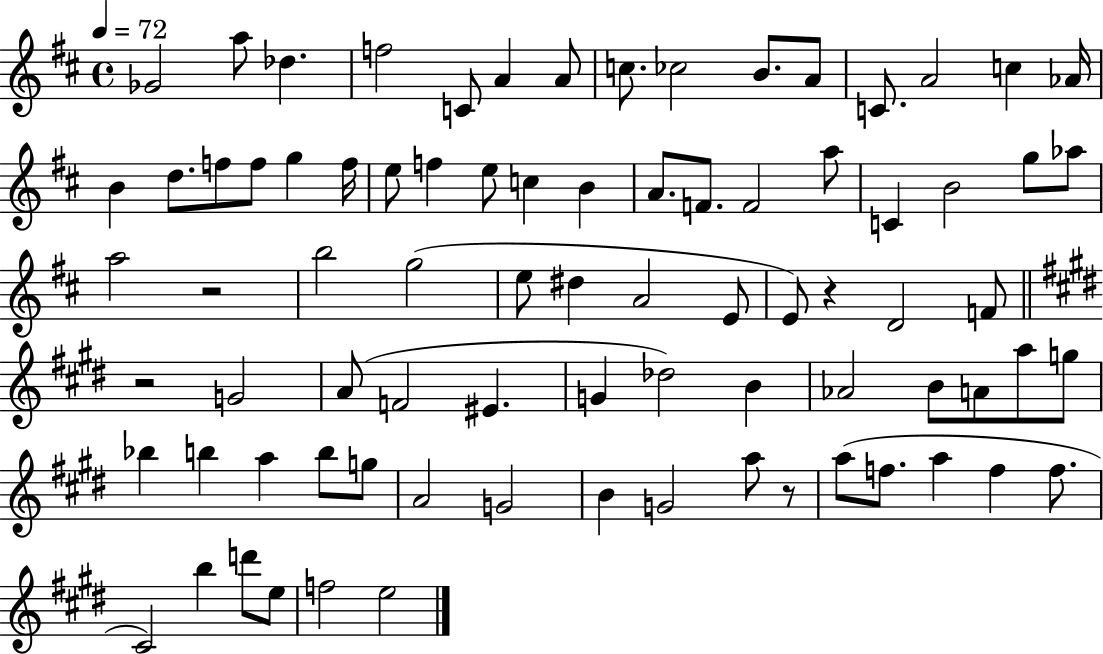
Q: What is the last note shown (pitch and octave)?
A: E5